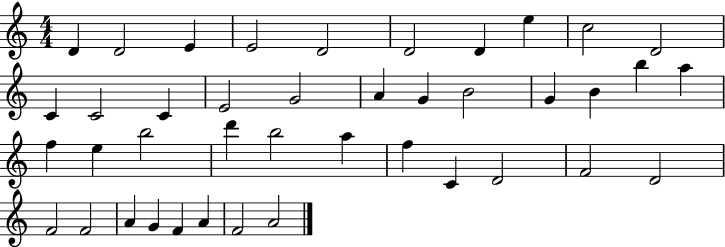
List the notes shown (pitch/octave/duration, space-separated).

D4/q D4/h E4/q E4/h D4/h D4/h D4/q E5/q C5/h D4/h C4/q C4/h C4/q E4/h G4/h A4/q G4/q B4/h G4/q B4/q B5/q A5/q F5/q E5/q B5/h D6/q B5/h A5/q F5/q C4/q D4/h F4/h D4/h F4/h F4/h A4/q G4/q F4/q A4/q F4/h A4/h